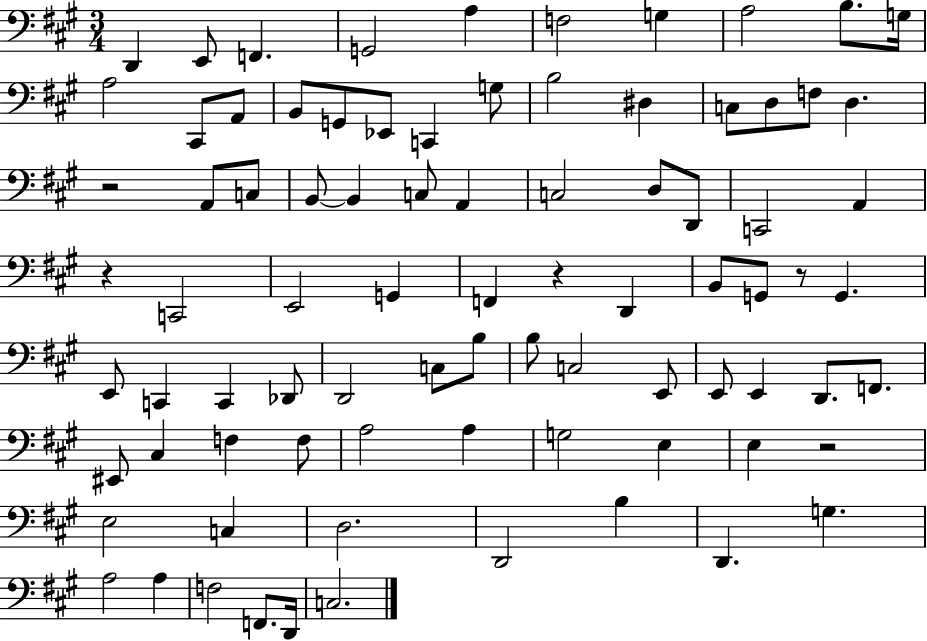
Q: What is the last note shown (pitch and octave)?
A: C3